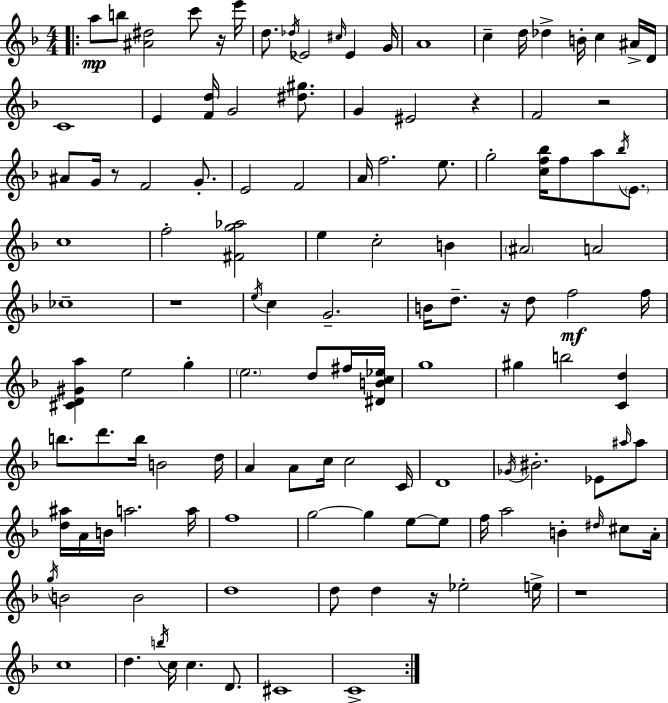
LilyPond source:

{
  \clef treble
  \numericTimeSignature
  \time 4/4
  \key d \minor
  \repeat volta 2 { \bar ".|:" a''8\mp b''8 <ais' dis''>2 c'''8 r16 e'''16 | d''8. \acciaccatura { des''16 } ees'2 \grace { cis''16 } ees'4 g'16 | a'1 | c''4-- d''16 des''4-> b'16-. c''4 ais'16-> d'16 | \break c'1 | e'4 <f' d''>16 g'2 <dis'' gis''>8. | g'4 eis'2 r4 | f'2 r2 | \break ais'8 g'16 r8 f'2 g'8.-. | e'2 f'2 | a'16 f''2. e''8. | g''2-. <c'' f'' bes''>16 f''8 a''8 \acciaccatura { bes''16 } \parenthesize e'8. | \break c''1 | f''2-. <fis' g'' aes''>2 | e''4 c''2-. b'4 | \parenthesize ais'2 a'2 | \break ces''1-- | r1 | \acciaccatura { e''16 } c''4 g'2.-- | b'16 d''8.-- r16 d''8 f''2\mf f''16 | \break <cis' d' gis' a''>4 e''2 g''4-. | \parenthesize e''2. d''8 fis''16 <dis' b' c'' ees''>16 | g''1 | gis''4 b''2 <c' d''>4 | \break b''8. d'''8. b''16 b'2 d''16 | a'4 a'8 c''16 c''2 c'16 | d'1 | \acciaccatura { ges'16 } bis'2.-. ees'8 \grace { ais''16 } ais''8 | \break <d'' ais''>16 a'16 b'16 a''2. a''16 | f''1 | g''2~ g''4 e''8~ e''8 | f''16 a''2 b'4-. \grace { dis''16 } cis''8 a'16-. | \break \acciaccatura { g''16 } b'2 b'2 | d''1 | d''8 d''4 r16 ees''2-. e''16-> | r1 | \break c''1 | d''4. \acciaccatura { b''16 } c''16 c''4. d'8. | cis'1 | c'1-> | \break }
}